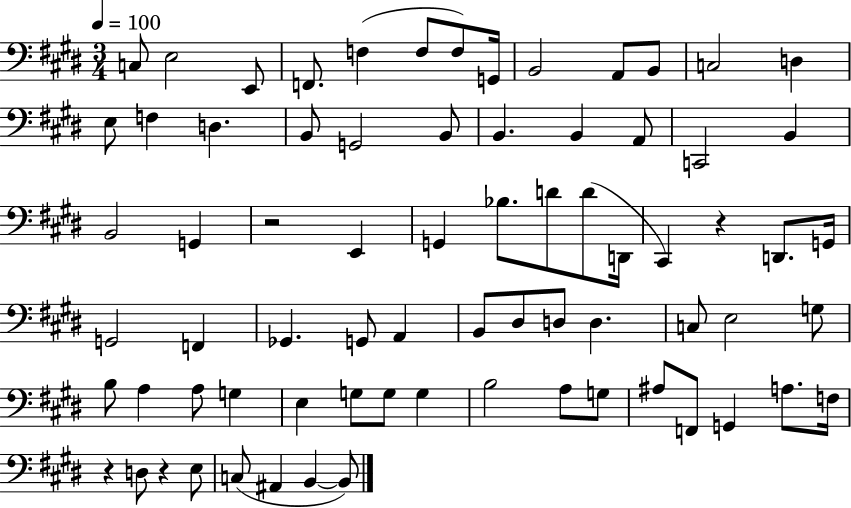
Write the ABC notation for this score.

X:1
T:
M:3/4
L:1/8
Q:1/4=100
K:E clef=bass
=C, E,4 E,, | =F,,3/2 (=F,2 =F, =F,) =G,,/2 | B,,4 A,, B,, | =C,4 =D,2 |
E, =F,2 =D,3 | B,, =G,,4 B,, | B,,3 B,,2 A,, | =C,,4 B,,2 |
B,,4 =G,,2 | z4 E,,2 | =G,,2 _B,3/2 =D (=D =D,,/2 | C,,2) z2 =D,,3/2 =G,,/2 |
=G,,4 =F,,2 | _G,,3 =G,, A,,2 | B,, D, =D, =D,3 | =C, E,4 =G, |
B, A,2 A, =G,2 | E,2 =G, =G, =G,2 | B,4 A, =G, | ^A, =F,, =G,,2 =A,3/2 =F,/2 |
z2 =D, z2 E, | (=C, ^A,,2 B,,2- B,,) |]